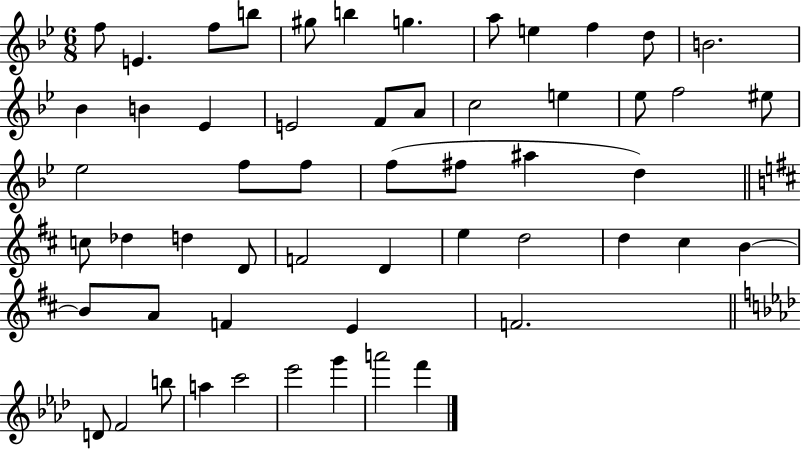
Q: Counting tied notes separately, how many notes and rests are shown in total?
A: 55